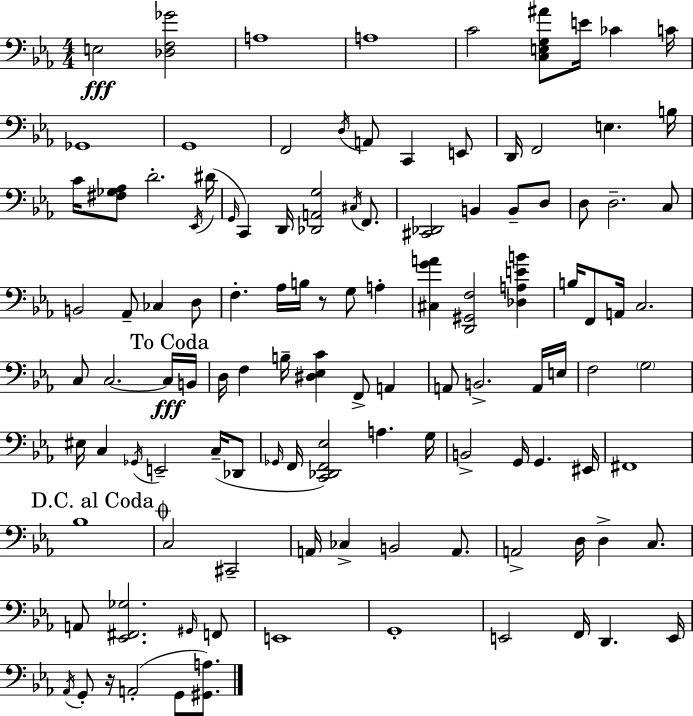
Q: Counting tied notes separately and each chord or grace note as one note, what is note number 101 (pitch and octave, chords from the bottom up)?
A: F2